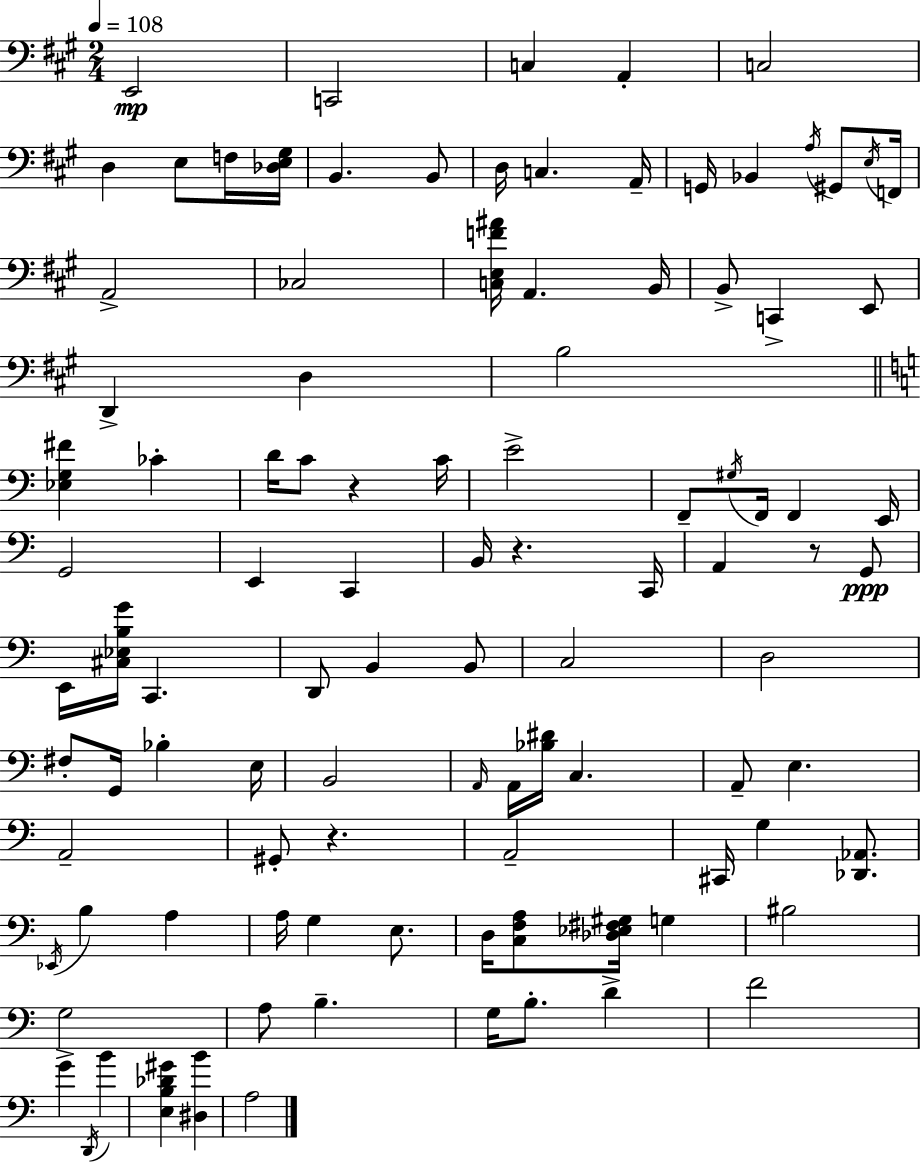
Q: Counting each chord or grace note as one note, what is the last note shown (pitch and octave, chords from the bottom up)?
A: A3